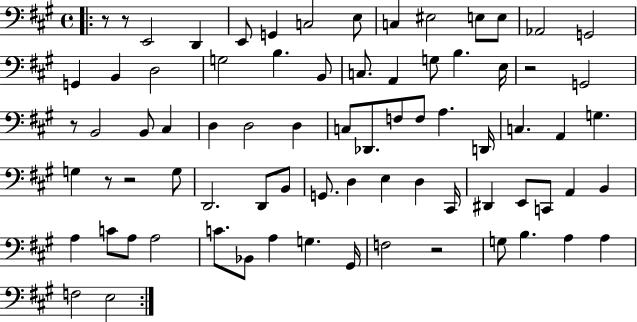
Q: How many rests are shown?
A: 7